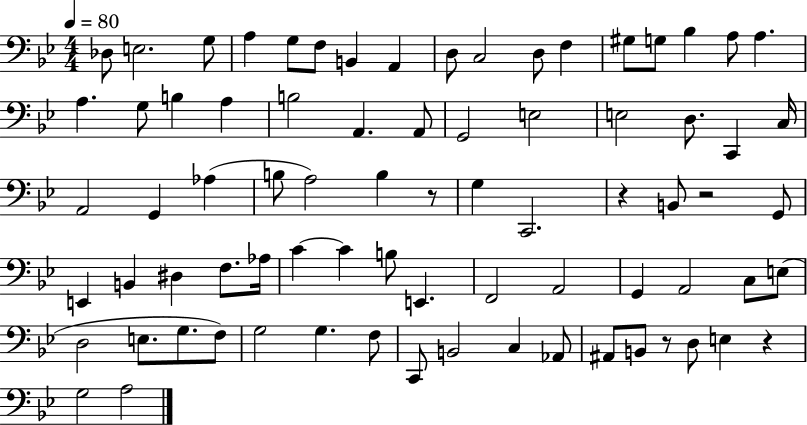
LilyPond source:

{
  \clef bass
  \numericTimeSignature
  \time 4/4
  \key bes \major
  \tempo 4 = 80
  des8 e2. g8 | a4 g8 f8 b,4 a,4 | d8 c2 d8 f4 | gis8 g8 bes4 a8 a4. | \break a4. g8 b4 a4 | b2 a,4. a,8 | g,2 e2 | e2 d8. c,4 c16 | \break a,2 g,4 aes4( | b8 a2) b4 r8 | g4 c,2. | r4 b,8 r2 g,8 | \break e,4 b,4 dis4 f8. aes16 | c'4~ c'4 b8 e,4. | f,2 a,2 | g,4 a,2 c8 e8( | \break d2 e8. g8. f8) | g2 g4. f8 | c,8 b,2 c4 aes,8 | ais,8 b,8 r8 d8 e4 r4 | \break g2 a2 | \bar "|."
}